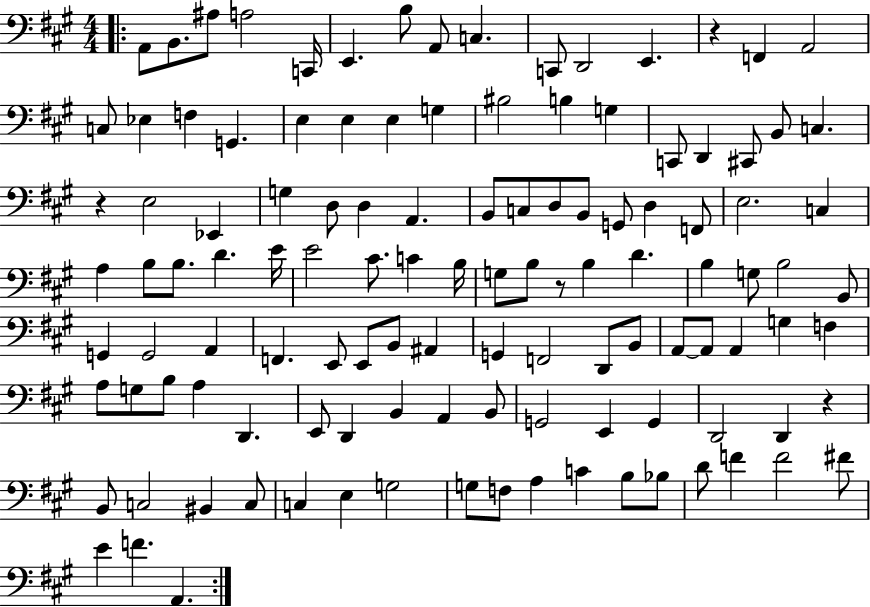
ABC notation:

X:1
T:
M:4/4
L:1/8
K:A clef=bass
|: A,, B,,3/2 ^A, =A,4 =C,,/2 | E,,3 B, A,, =C,3 | =C,, D,,4 E,,3 | z2 =F,,2 A,,4 |
=C, _E,2 =F,2 =G,,3 | E,2 E,2 E,2 =G,2 | ^B,4 =B,2 =G,2 | =C,, D,,2 ^C,, B,, =C,3 |
z2 E,4 _E,,2 | =G,2 D, D,2 A,,3 | B,, =C, D, B,, =G,, D,2 =F,, | E,6 =C,2 |
A,2 B, B,3/2 D3 E/2 | E4 C3/2 =C2 B,/2 | =G, B, z B,2 D3 | B,2 =G, B,4 B,, |
=G,,2 =G,,4 A,,2 | =F,,3 E,, E,, B,, ^A,,2 | =G,,2 =F,,4 D,, B,, | A,,- A,, A,,2 =G,2 =F,2 |
A, =G, B, A,2 D,,3 | E,, D,,2 B,,2 A,,2 B,, | =G,,4 E,,2 =G,,2 | D,,4 D,,2 z2 |
B,, =C,4 ^B,,2 =C, | =C,2 E,2 =G,4 | =G, =F, A,2 =C2 B, _B, | D =F2 =F4 ^F |
E2 =F3 A,,3 :|